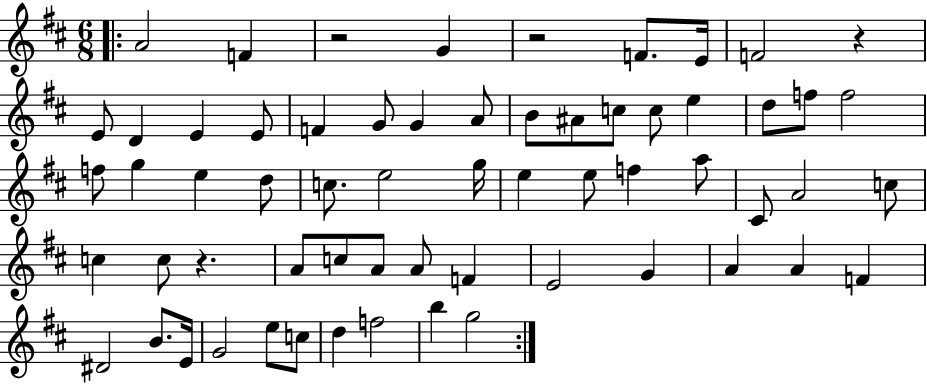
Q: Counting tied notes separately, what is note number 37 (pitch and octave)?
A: C5